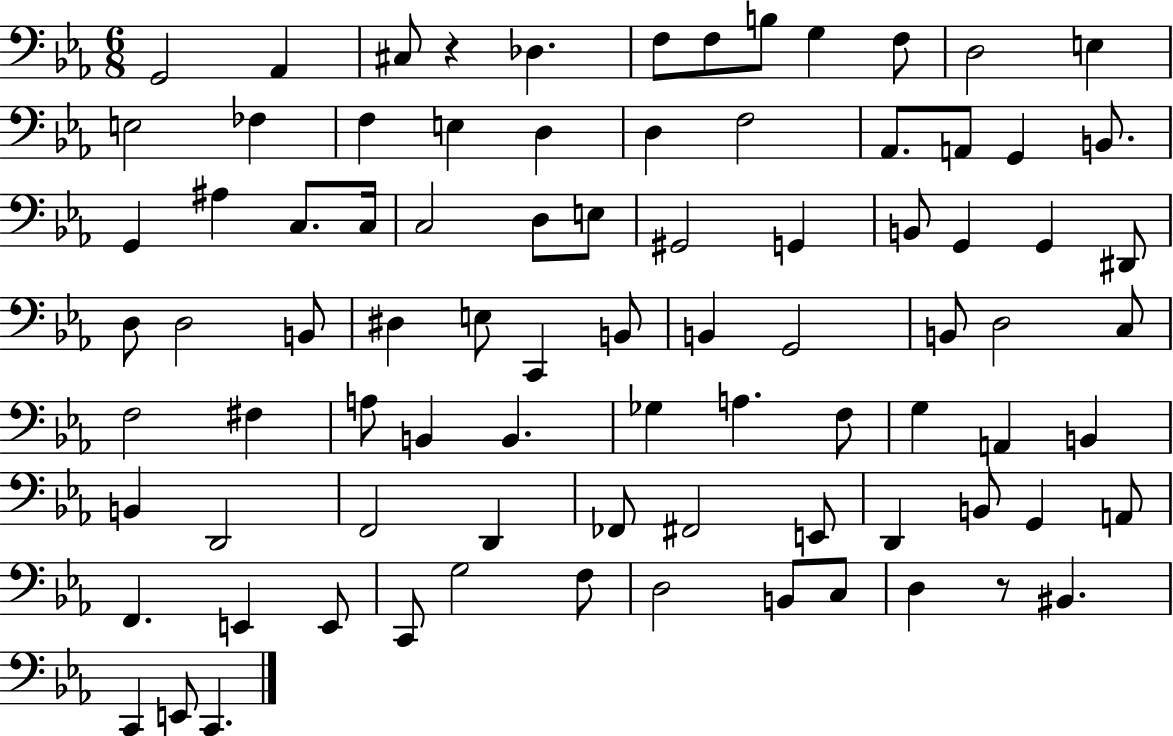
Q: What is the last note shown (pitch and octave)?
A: C2